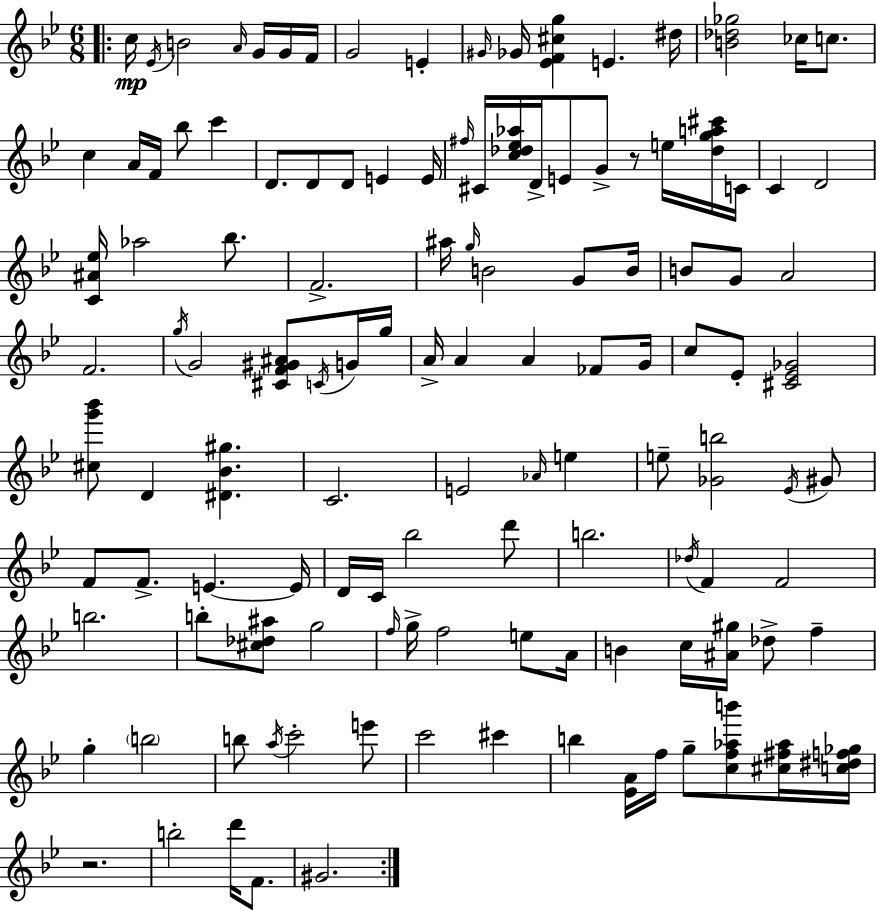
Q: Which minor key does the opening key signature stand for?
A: G minor